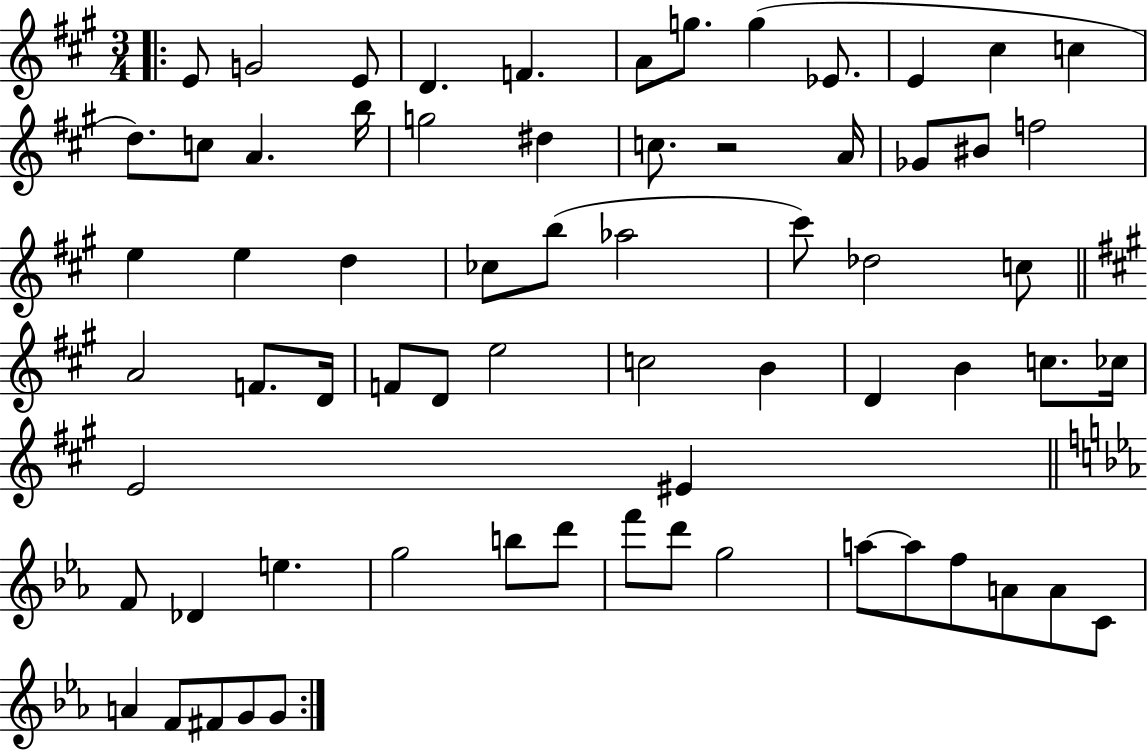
{
  \clef treble
  \numericTimeSignature
  \time 3/4
  \key a \major
  \repeat volta 2 { \bar ".|:" e'8 g'2 e'8 | d'4. f'4. | a'8 g''8. g''4( ees'8. | e'4 cis''4 c''4 | \break d''8.) c''8 a'4. b''16 | g''2 dis''4 | c''8. r2 a'16 | ges'8 bis'8 f''2 | \break e''4 e''4 d''4 | ces''8 b''8( aes''2 | cis'''8) des''2 c''8 | \bar "||" \break \key a \major a'2 f'8. d'16 | f'8 d'8 e''2 | c''2 b'4 | d'4 b'4 c''8. ces''16 | \break e'2 eis'4 | \bar "||" \break \key c \minor f'8 des'4 e''4. | g''2 b''8 d'''8 | f'''8 d'''8 g''2 | a''8~ a''8 f''8 a'8 a'8 c'8 | \break a'4 f'8 fis'8 g'8 g'8 | }
}